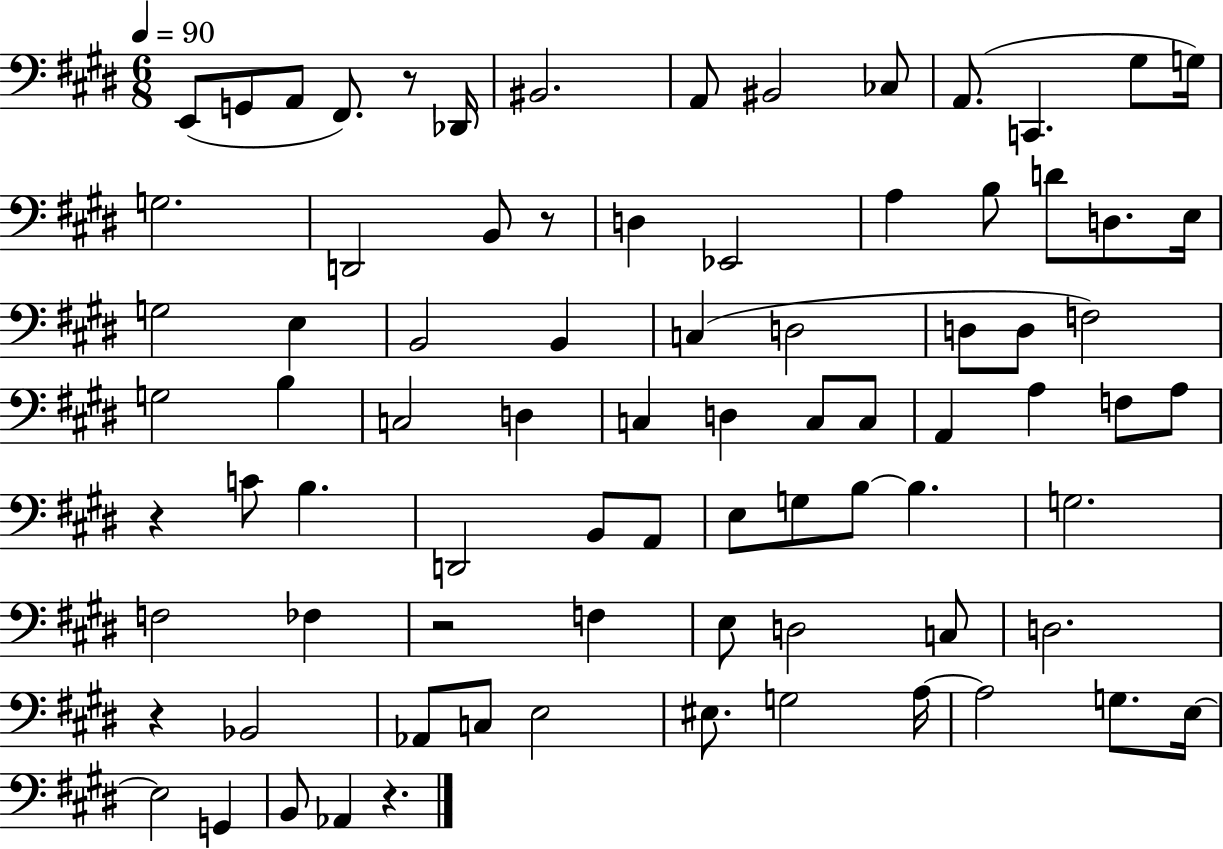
X:1
T:
M:6/8
L:1/8
Q:1/4=90
K:E clef=bass
(E,, =G,, A,, F,,3/2) z _D,,/2 | ^B,,6 | A,, ^B,,4 _C, | (A,,3/2 =C,,3 G, =G,/2) |
=G,6 | =D,,4 B,, z | =D,2 _E,,4 | A,2 B, =D =D,3/2 E,/2 |
=G,4 E,2 | B,,4 B,,2 | (=C,2 =D,4 | =D, =D, =F,4) |
=G,4 B,2 | =C,4 =D,2 | =C,2 =D,2 =C, =C, | A,,2 A,2 =F, A, |
z2 =C B,3 | =D,,4 B,, A,, | E, =G, B,- B,3 | =G,6 |
=F,4 _F,2 | z4 =F,2 | E, =D,4 =C, | =D,6 |
z2 _B,,4 | _A,, =C, E,4 | ^E,3/2 =G,4 A,/2- | A,4 =G,3/2 E,/2- |
E,4 =G,,2 | B,, _A,,2 z3 |]